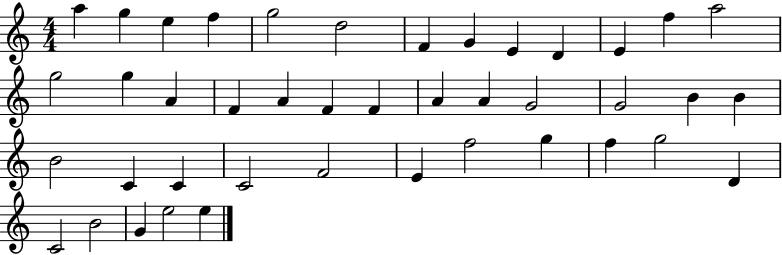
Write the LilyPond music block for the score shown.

{
  \clef treble
  \numericTimeSignature
  \time 4/4
  \key c \major
  a''4 g''4 e''4 f''4 | g''2 d''2 | f'4 g'4 e'4 d'4 | e'4 f''4 a''2 | \break g''2 g''4 a'4 | f'4 a'4 f'4 f'4 | a'4 a'4 g'2 | g'2 b'4 b'4 | \break b'2 c'4 c'4 | c'2 f'2 | e'4 f''2 g''4 | f''4 g''2 d'4 | \break c'2 b'2 | g'4 e''2 e''4 | \bar "|."
}